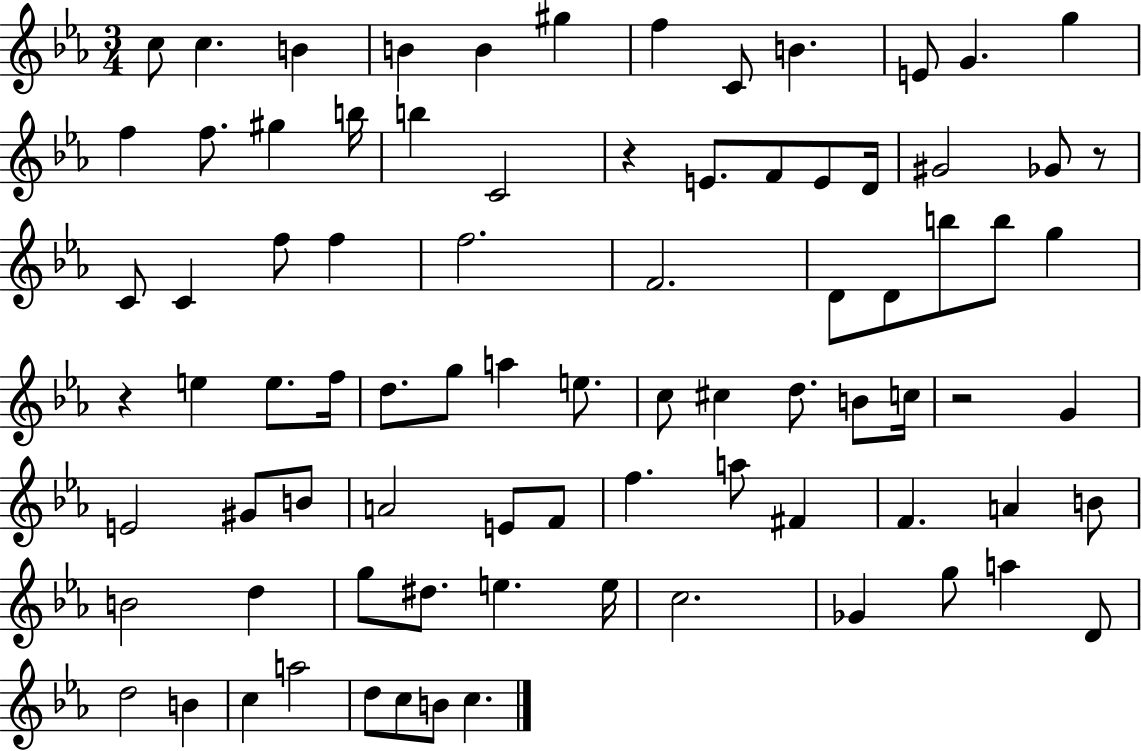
X:1
T:
M:3/4
L:1/8
K:Eb
c c3 =B2 | =B2 =B2 ^g2 | f2 C =B3 | =E G3 g2 |
f2 f3/2 ^g2 =b/2 | =b2 C4 | z2 =E3/2 F =E D/2 | ^G4 _G z |
C C2 f f2 | f6 | F6 | D D =b =b g2 |
z2 =e2 =e3/2 f/2 | d3/2 g =a2 =e3/2 | c ^c2 d3/2 =B =c/2 | z4 G2 |
=E4 ^G =B | =A4 =E F | f3 =a ^F2 | F3 =A2 =B |
=B4 d2 | g ^d3/2 =e3 =e/2 | c6 | _G2 =g =a2 D |
d4 =B2 | c2 =a4 | d c =B c3 |]